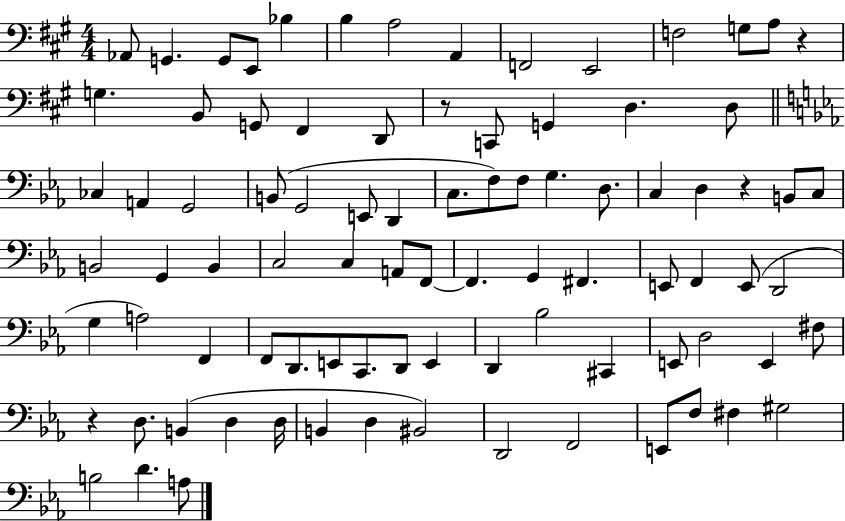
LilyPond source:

{
  \clef bass
  \numericTimeSignature
  \time 4/4
  \key a \major
  aes,8 g,4. g,8 e,8 bes4 | b4 a2 a,4 | f,2 e,2 | f2 g8 a8 r4 | \break g4. b,8 g,8 fis,4 d,8 | r8 c,8 g,4 d4. d8 | \bar "||" \break \key c \minor ces4 a,4 g,2 | b,8( g,2 e,8 d,4 | c8. f8) f8 g4. d8. | c4 d4 r4 b,8 c8 | \break b,2 g,4 b,4 | c2 c4 a,8 f,8~ | f,4. g,4 fis,4. | e,8 f,4 e,8( d,2 | \break g4 a2) f,4 | f,8 d,8. e,8 c,8. d,8 e,4 | d,4 bes2 cis,4 | e,8 d2 e,4 fis8 | \break r4 d8. b,4( d4 d16 | b,4 d4 bis,2) | d,2 f,2 | e,8 f8 fis4 gis2 | \break b2 d'4. a8 | \bar "|."
}